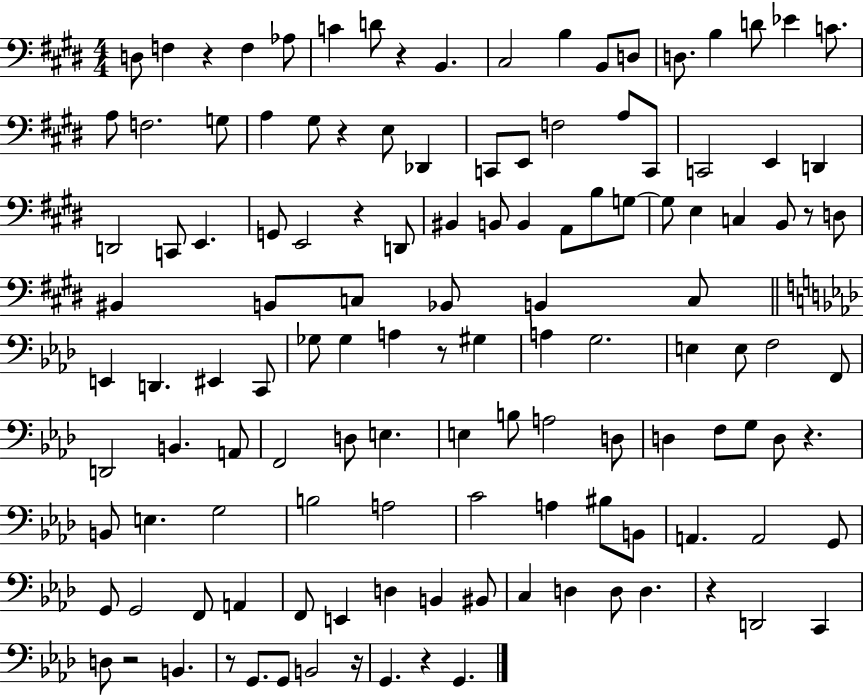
D3/e F3/q R/q F3/q Ab3/e C4/q D4/e R/q B2/q. C#3/h B3/q B2/e D3/e D3/e. B3/q D4/e Eb4/q C4/e. A3/e F3/h. G3/e A3/q G#3/e R/q E3/e Db2/q C2/e E2/e F3/h A3/e C2/e C2/h E2/q D2/q D2/h C2/e E2/q. G2/e E2/h R/q D2/e B#2/q B2/e B2/q A2/e B3/e G3/e G3/e E3/q C3/q B2/e R/e D3/e B#2/q B2/e C3/e Bb2/e B2/q C3/e E2/q D2/q. E#2/q C2/e Gb3/e Gb3/q A3/q R/e G#3/q A3/q G3/h. E3/q E3/e F3/h F2/e D2/h B2/q. A2/e F2/h D3/e E3/q. E3/q B3/e A3/h D3/e D3/q F3/e G3/e D3/e R/q. B2/e E3/q. G3/h B3/h A3/h C4/h A3/q B#3/e B2/e A2/q. A2/h G2/e G2/e G2/h F2/e A2/q F2/e E2/q D3/q B2/q B#2/e C3/q D3/q D3/e D3/q. R/q D2/h C2/q D3/e R/h B2/q. R/e G2/e. G2/e B2/h R/s G2/q. R/q G2/q.